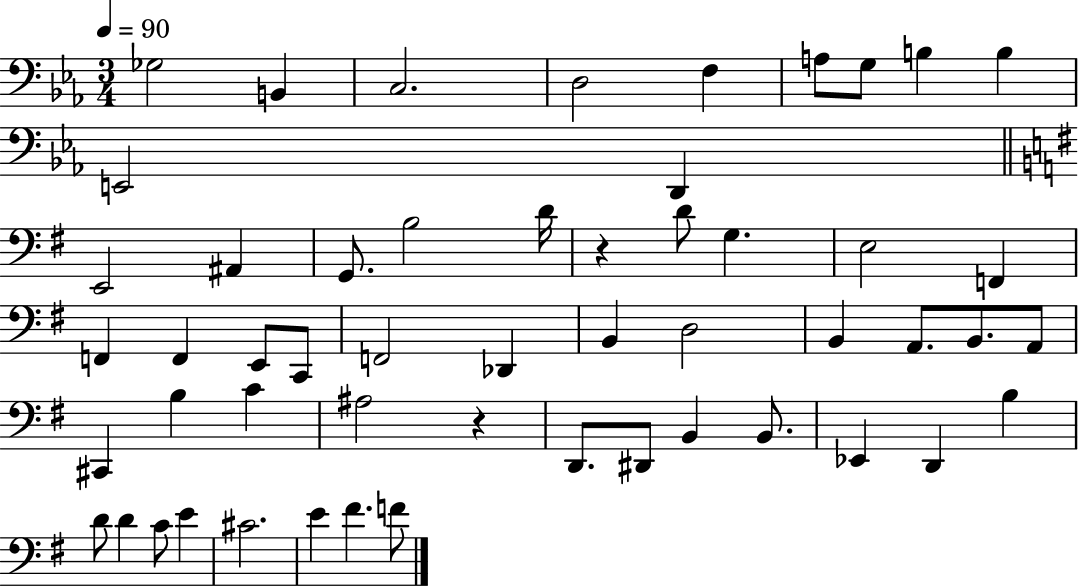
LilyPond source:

{
  \clef bass
  \numericTimeSignature
  \time 3/4
  \key ees \major
  \tempo 4 = 90
  ges2 b,4 | c2. | d2 f4 | a8 g8 b4 b4 | \break e,2 d,4 | \bar "||" \break \key g \major e,2 ais,4 | g,8. b2 d'16 | r4 d'8 g4. | e2 f,4 | \break f,4 f,4 e,8 c,8 | f,2 des,4 | b,4 d2 | b,4 a,8. b,8. a,8 | \break cis,4 b4 c'4 | ais2 r4 | d,8. dis,8 b,4 b,8. | ees,4 d,4 b4 | \break d'8 d'4 c'8 e'4 | cis'2. | e'4 fis'4. f'8 | \bar "|."
}